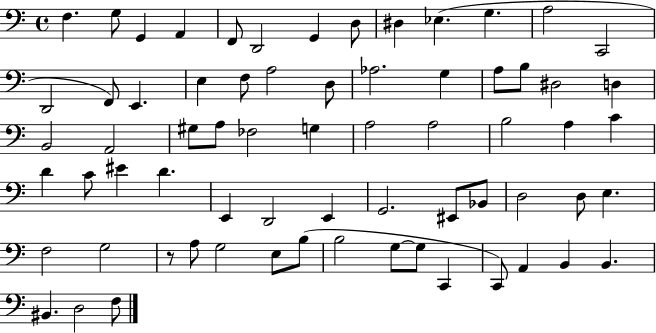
{
  \clef bass
  \time 4/4
  \defaultTimeSignature
  \key c \major
  f4. g8 g,4 a,4 | f,8 d,2 g,4 d8 | dis4 ees4.( g4. | a2 c,2 | \break d,2 f,8) e,4. | e4 f8 a2 d8 | aes2. g4 | a8 b8 dis2 d4 | \break b,2 a,2 | gis8 a8 fes2 g4 | a2 a2 | b2 a4 c'4 | \break d'4 c'8 eis'4 d'4. | e,4 d,2 e,4 | g,2. eis,8 bes,8 | d2 d8 e4. | \break f2 g2 | r8 a8 g2 e8 b8( | b2 g8~ g8 c,4 | c,8) a,4 b,4 b,4. | \break bis,4. d2 f8 | \bar "|."
}